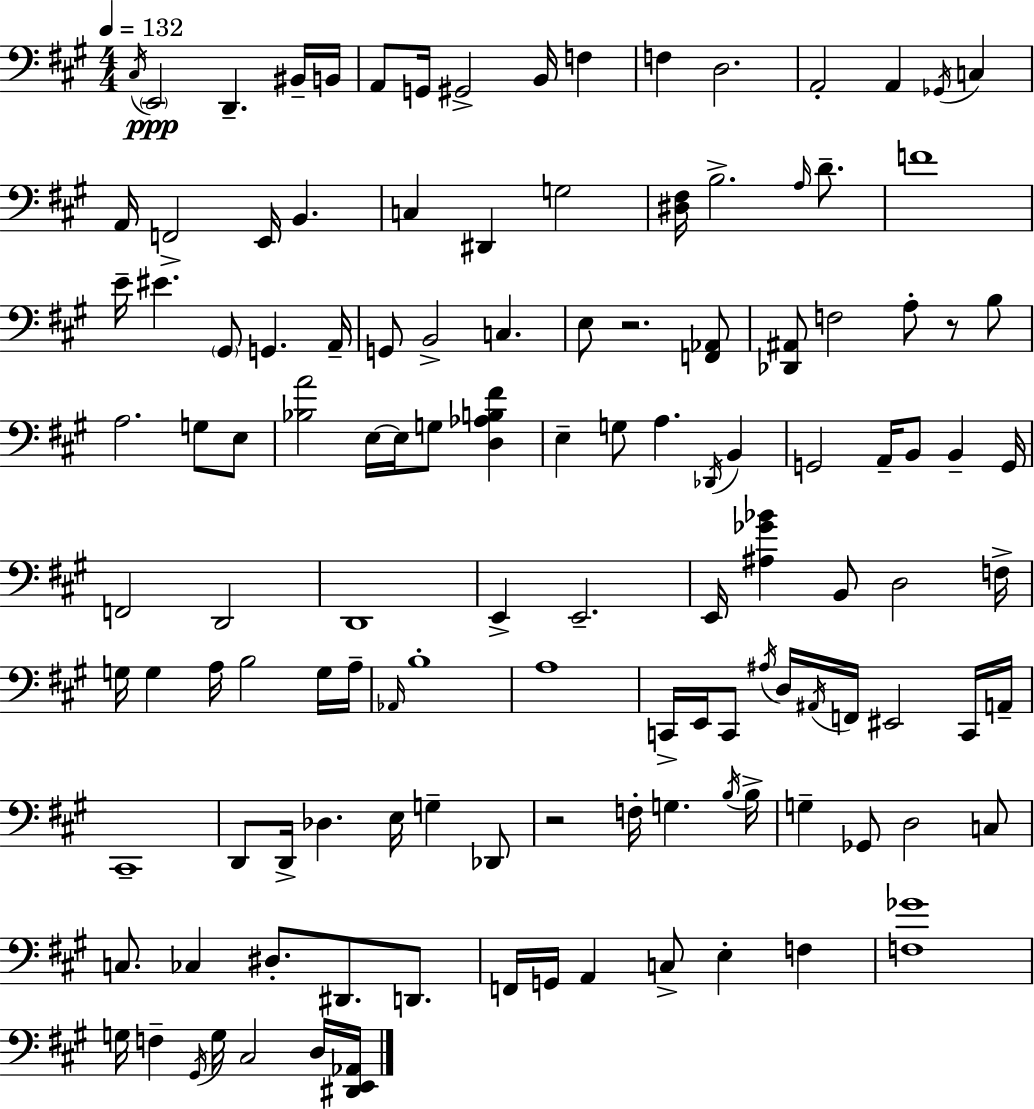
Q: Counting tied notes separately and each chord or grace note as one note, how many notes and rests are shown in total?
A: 126